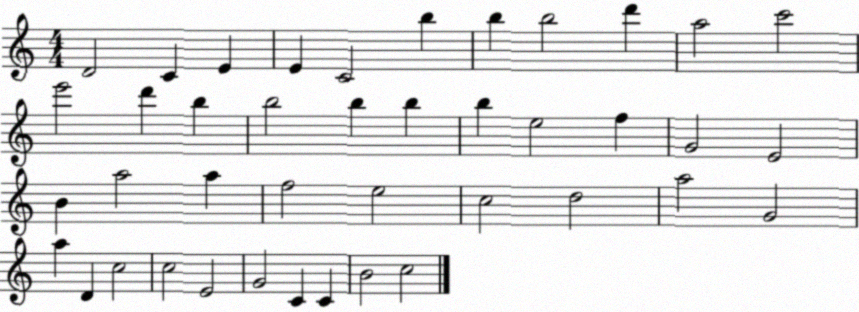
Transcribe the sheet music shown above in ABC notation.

X:1
T:
M:4/4
L:1/8
K:C
D4 C2 E2 | E2 C4 b2 | b2 b4 d'2 | a4 c'4 |
e'4 d'2 b2 | b4 b2 b2 | b2 e4 f2 | G4 E4 |
B2 a4 a2 | f4 e4 | c4 d4 | a4 G4 |
a2 D2 c4 | c4 E4 | G4 C2 C2 | B4 c4 |]